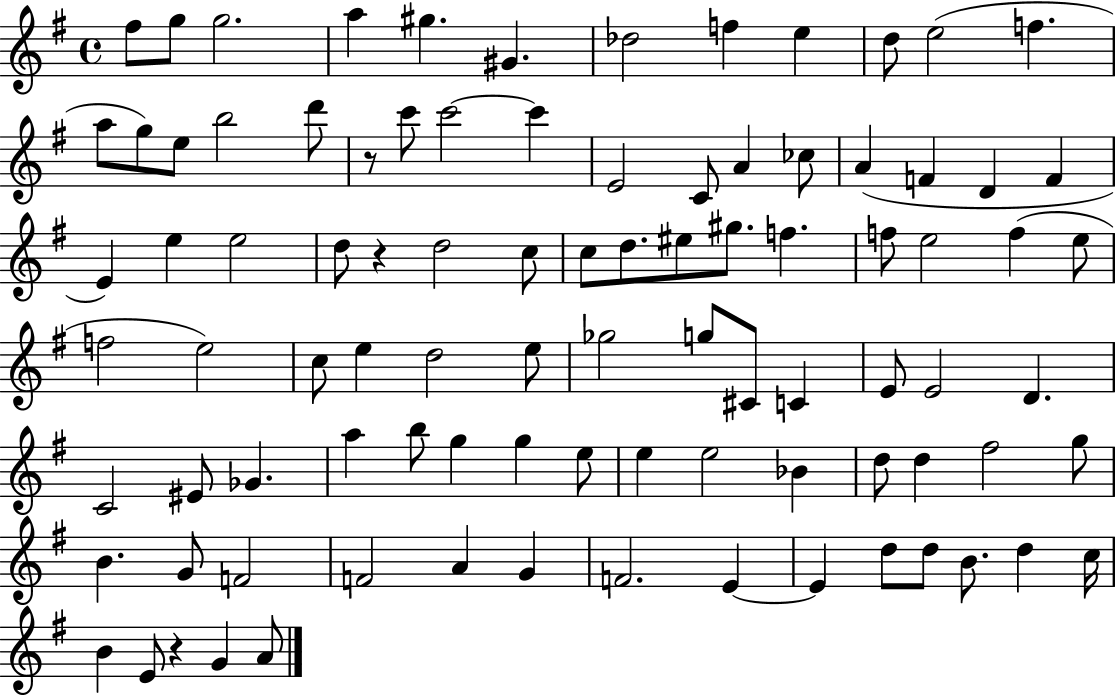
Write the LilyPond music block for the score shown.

{
  \clef treble
  \time 4/4
  \defaultTimeSignature
  \key g \major
  fis''8 g''8 g''2. | a''4 gis''4. gis'4. | des''2 f''4 e''4 | d''8 e''2( f''4. | \break a''8 g''8) e''8 b''2 d'''8 | r8 c'''8 c'''2~ c'''4 | e'2 c'8 a'4 ces''8 | a'4( f'4 d'4 f'4 | \break e'4) e''4 e''2 | d''8 r4 d''2 c''8 | c''8 d''8. eis''8 gis''8. f''4. | f''8 e''2 f''4( e''8 | \break f''2 e''2) | c''8 e''4 d''2 e''8 | ges''2 g''8 cis'8 c'4 | e'8 e'2 d'4. | \break c'2 eis'8 ges'4. | a''4 b''8 g''4 g''4 e''8 | e''4 e''2 bes'4 | d''8 d''4 fis''2 g''8 | \break b'4. g'8 f'2 | f'2 a'4 g'4 | f'2. e'4~ | e'4 d''8 d''8 b'8. d''4 c''16 | \break b'4 e'8 r4 g'4 a'8 | \bar "|."
}